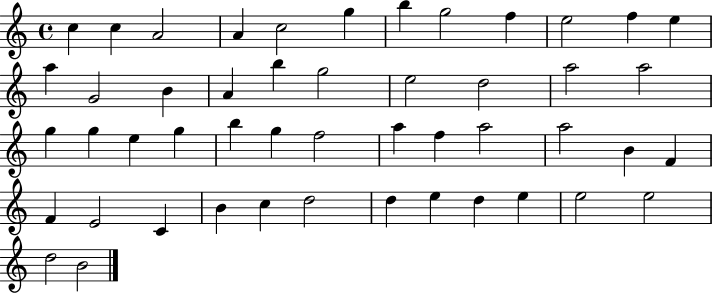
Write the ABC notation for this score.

X:1
T:
M:C
L:1/8
K:C
c2 c2 A4 | A2 c4 g2 | b2 g4 f2 | e4 f2 e2 |
a2 G4 B2 | A2 b2 g4 | e4 d4 | a4 a4 |
g2 g2 e2 g2 | b2 g2 f4 | a2 f2 a4 | a4 B2 F2 |
F2 E4 C2 | B2 c2 d4 | d2 e2 d2 e2 | e4 e4 |
d4 B4 |]